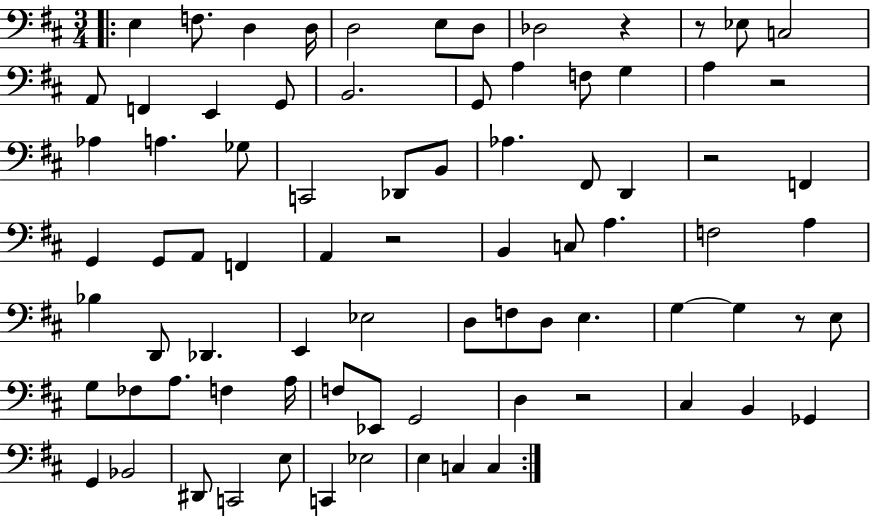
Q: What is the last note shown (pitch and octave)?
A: C3